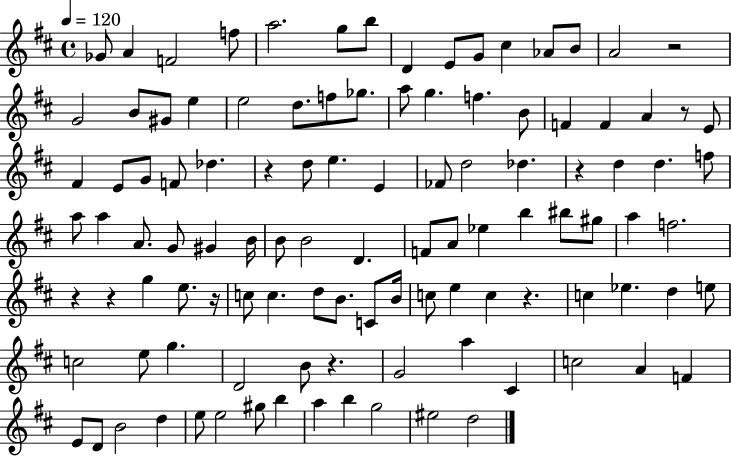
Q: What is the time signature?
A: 4/4